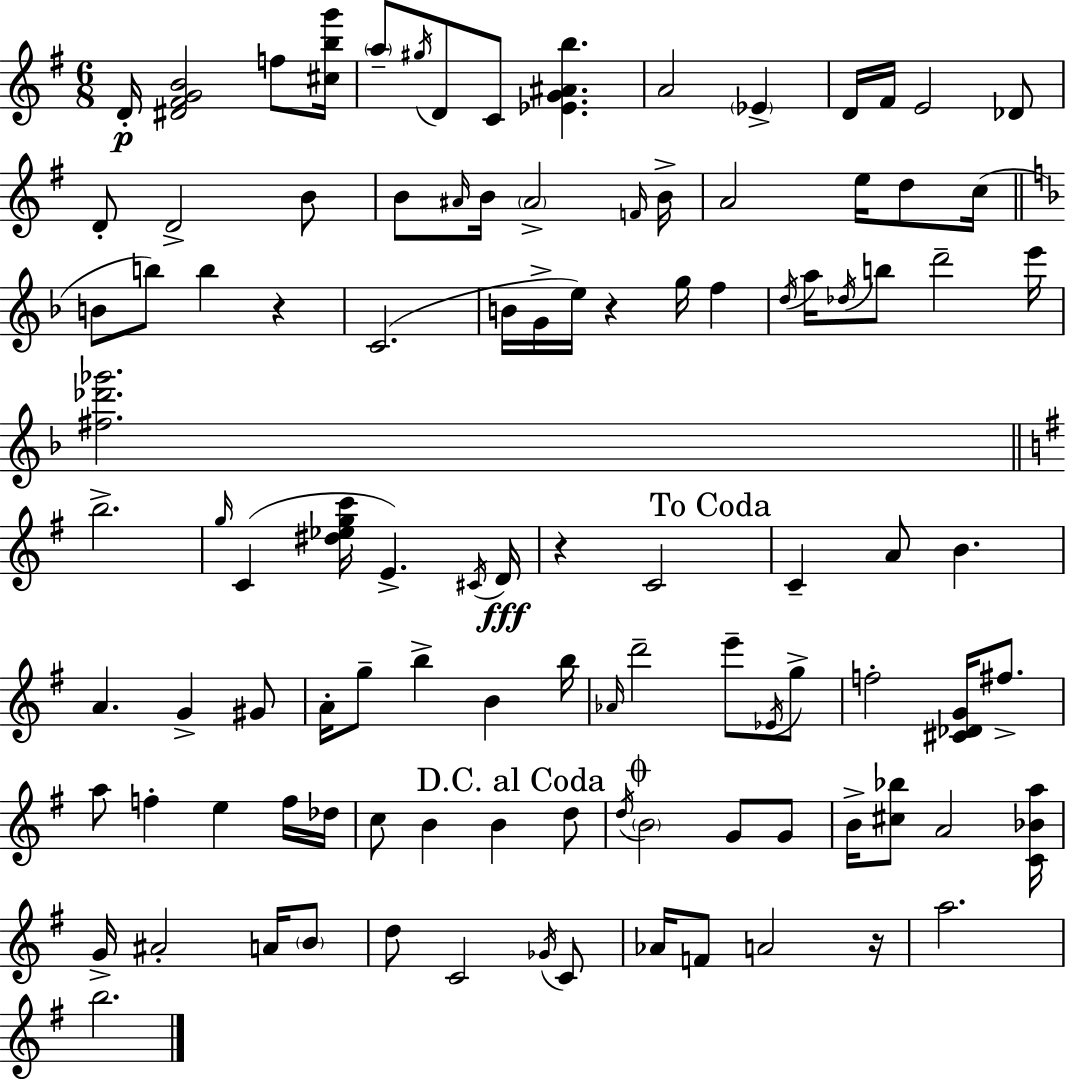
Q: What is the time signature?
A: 6/8